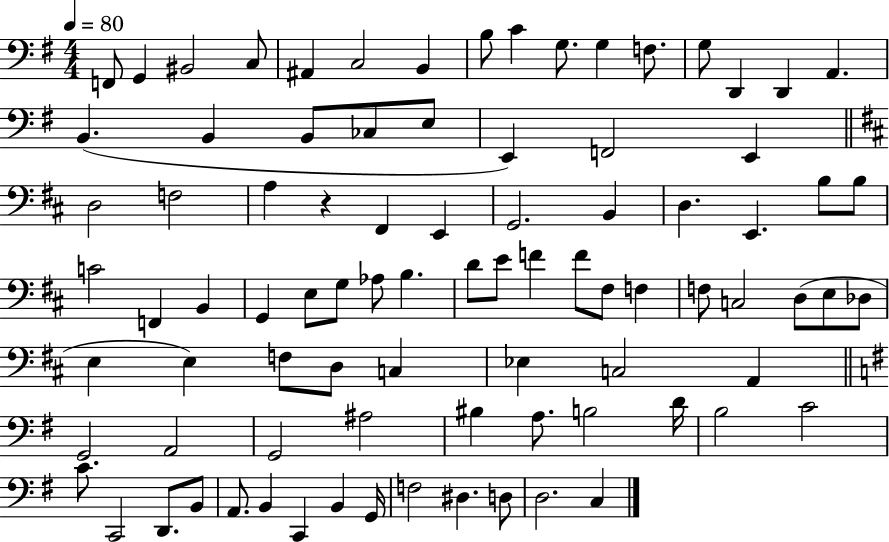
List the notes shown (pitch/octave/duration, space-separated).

F2/e G2/q B#2/h C3/e A#2/q C3/h B2/q B3/e C4/q G3/e. G3/q F3/e. G3/e D2/q D2/q A2/q. B2/q. B2/q B2/e Cb3/e E3/e E2/q F2/h E2/q D3/h F3/h A3/q R/q F#2/q E2/q G2/h. B2/q D3/q. E2/q. B3/e B3/e C4/h F2/q B2/q G2/q E3/e G3/e Ab3/e B3/q. D4/e E4/e F4/q F4/e F#3/e F3/q F3/e C3/h D3/e E3/e Db3/e E3/q E3/q F3/e D3/e C3/q Eb3/q C3/h A2/q G2/h A2/h G2/h A#3/h B#3/q A3/e. B3/h D4/s B3/h C4/h C4/e. C2/h D2/e. B2/e A2/e. B2/q C2/q B2/q G2/s F3/h D#3/q. D3/e D3/h. C3/q